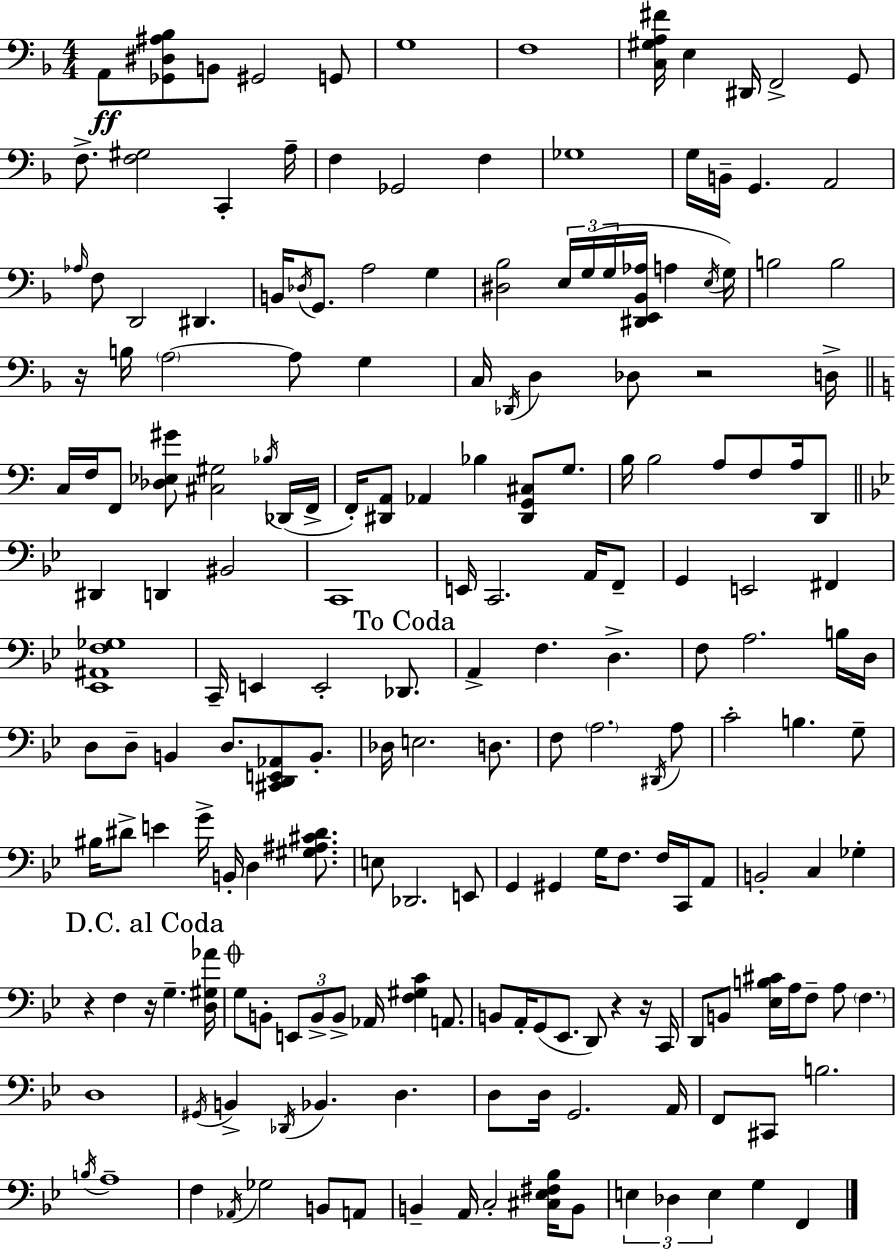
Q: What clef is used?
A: bass